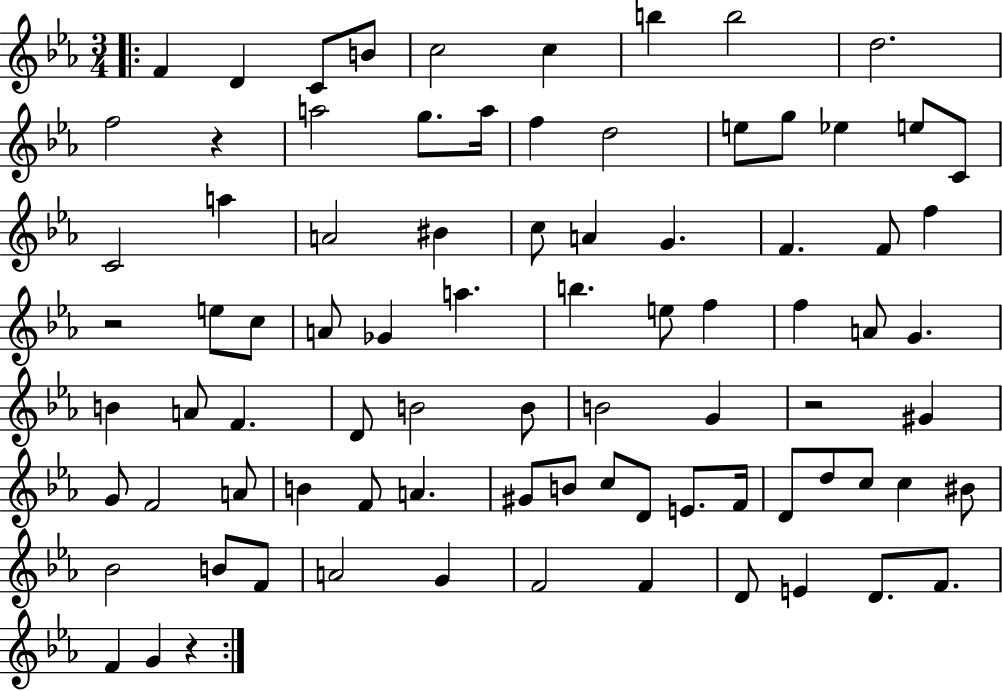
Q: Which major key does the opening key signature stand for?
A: Eb major